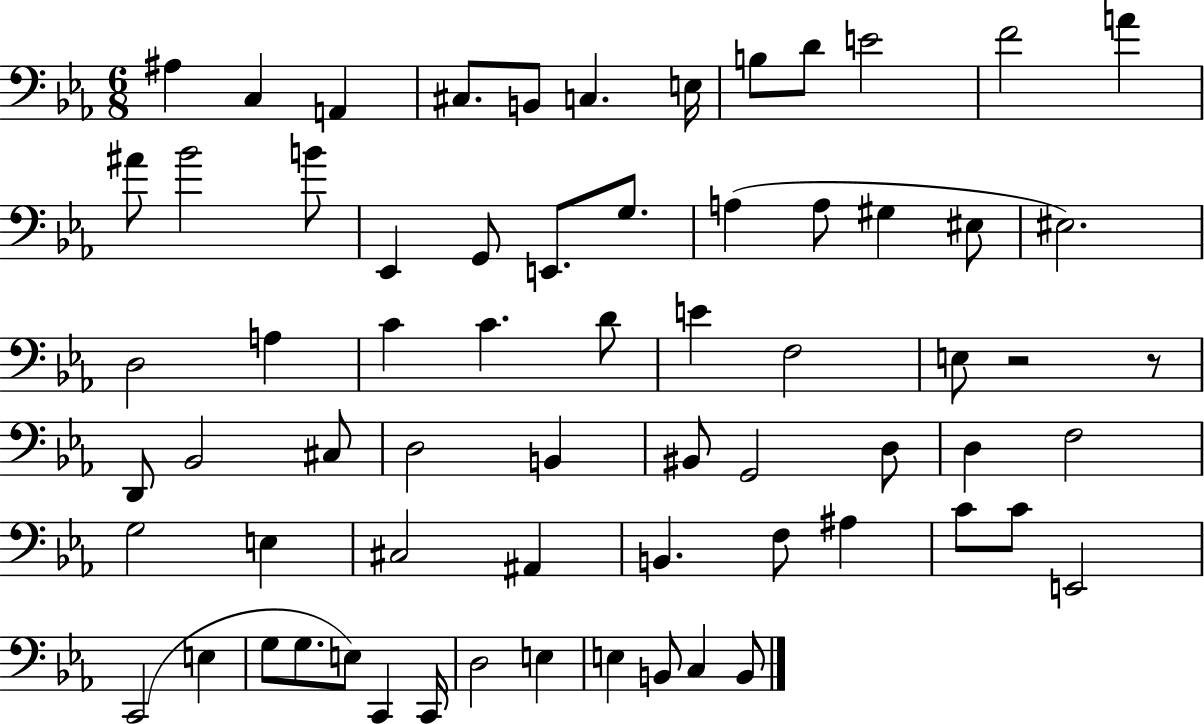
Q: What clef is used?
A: bass